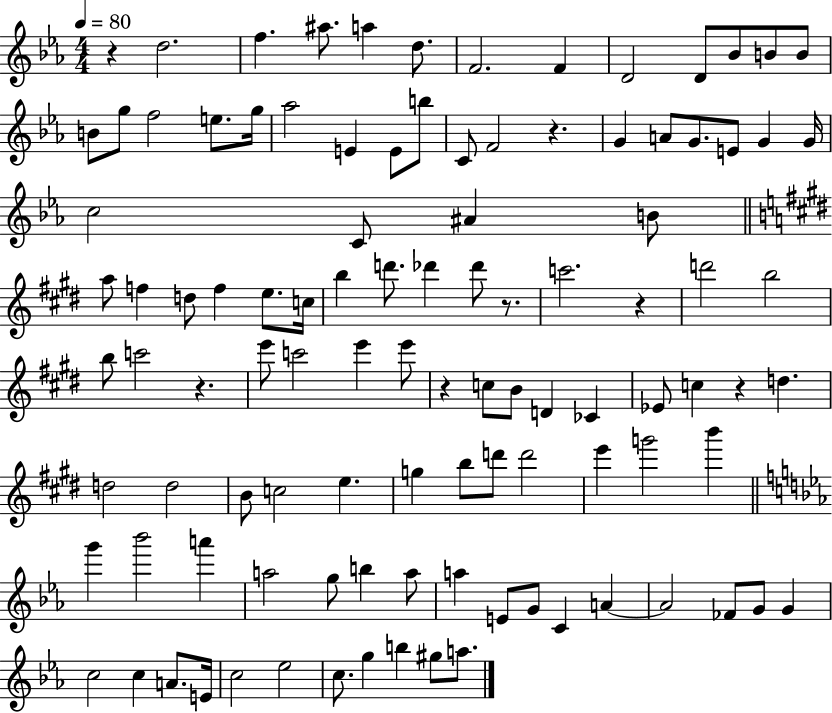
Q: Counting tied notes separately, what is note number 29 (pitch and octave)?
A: G4